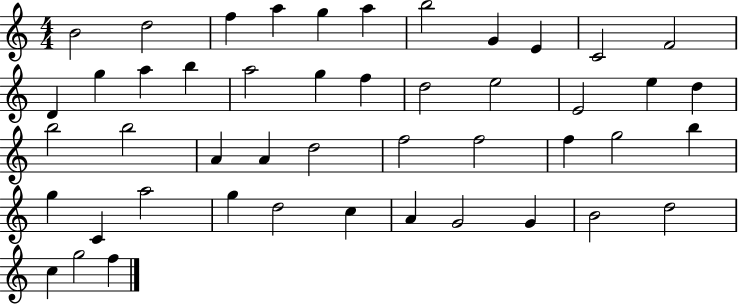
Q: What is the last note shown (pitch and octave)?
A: F5